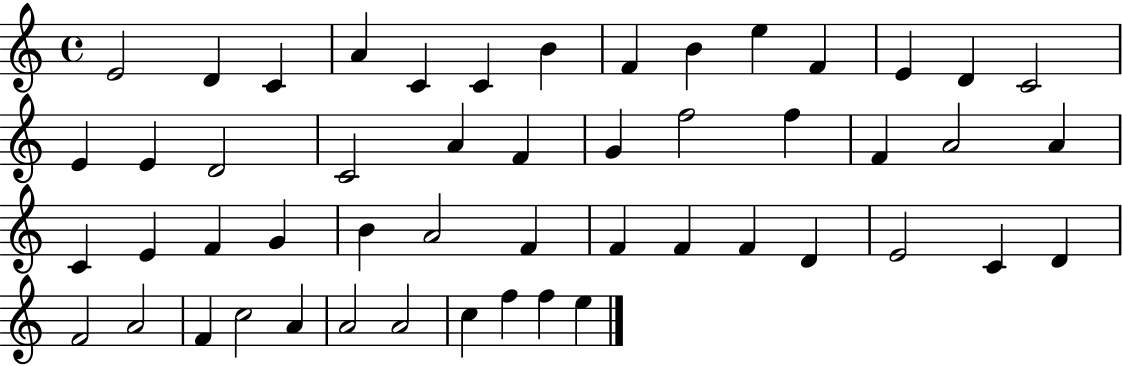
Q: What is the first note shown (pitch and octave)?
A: E4